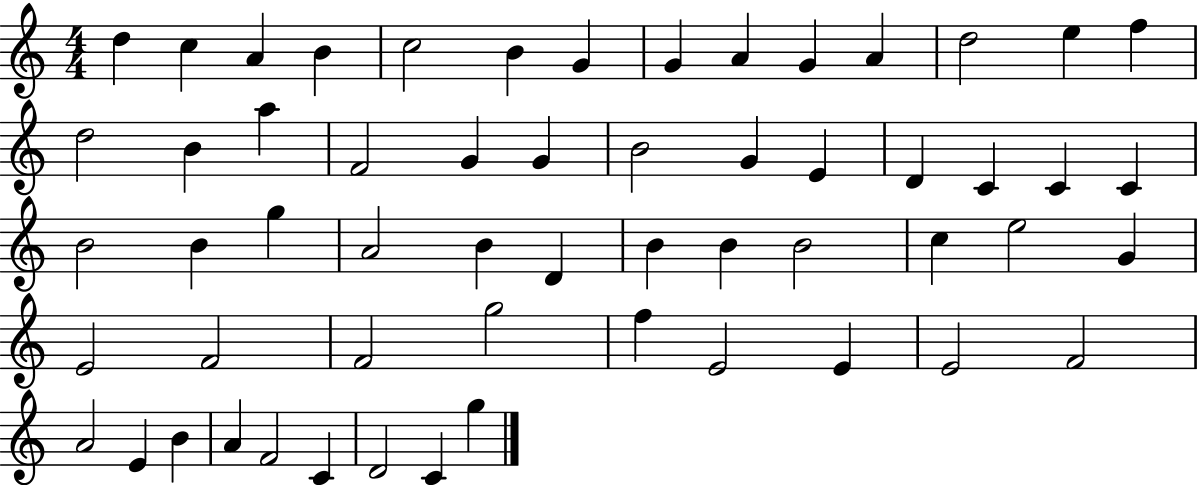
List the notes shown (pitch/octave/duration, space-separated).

D5/q C5/q A4/q B4/q C5/h B4/q G4/q G4/q A4/q G4/q A4/q D5/h E5/q F5/q D5/h B4/q A5/q F4/h G4/q G4/q B4/h G4/q E4/q D4/q C4/q C4/q C4/q B4/h B4/q G5/q A4/h B4/q D4/q B4/q B4/q B4/h C5/q E5/h G4/q E4/h F4/h F4/h G5/h F5/q E4/h E4/q E4/h F4/h A4/h E4/q B4/q A4/q F4/h C4/q D4/h C4/q G5/q